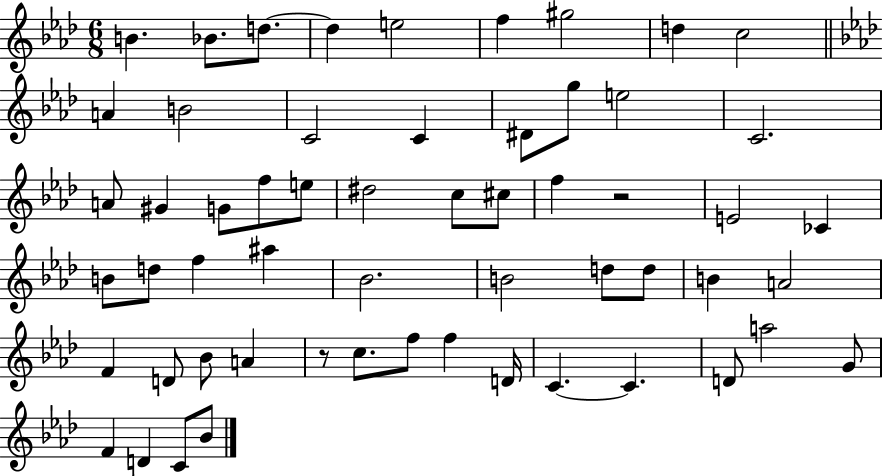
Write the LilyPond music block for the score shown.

{
  \clef treble
  \numericTimeSignature
  \time 6/8
  \key aes \major
  b'4. bes'8. d''8.~ | d''4 e''2 | f''4 gis''2 | d''4 c''2 | \break \bar "||" \break \key f \minor a'4 b'2 | c'2 c'4 | dis'8 g''8 e''2 | c'2. | \break a'8 gis'4 g'8 f''8 e''8 | dis''2 c''8 cis''8 | f''4 r2 | e'2 ces'4 | \break b'8 d''8 f''4 ais''4 | bes'2. | b'2 d''8 d''8 | b'4 a'2 | \break f'4 d'8 bes'8 a'4 | r8 c''8. f''8 f''4 d'16 | c'4.~ c'4. | d'8 a''2 g'8 | \break f'4 d'4 c'8 bes'8 | \bar "|."
}